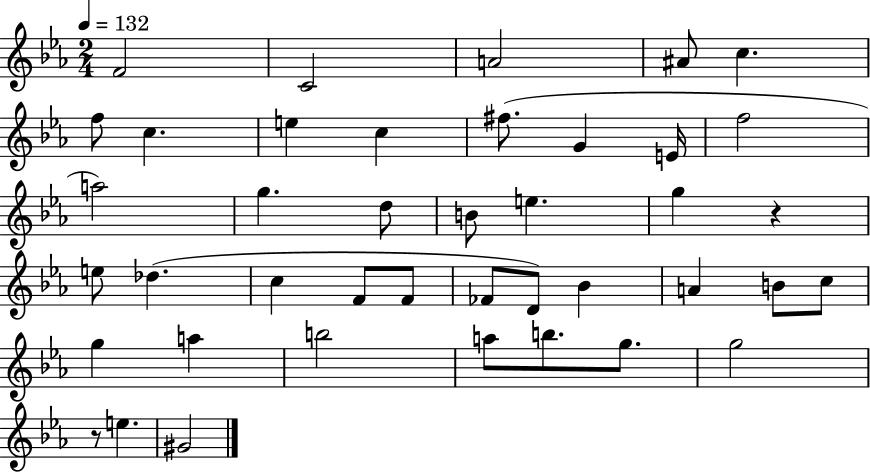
F4/h C4/h A4/h A#4/e C5/q. F5/e C5/q. E5/q C5/q F#5/e. G4/q E4/s F5/h A5/h G5/q. D5/e B4/e E5/q. G5/q R/q E5/e Db5/q. C5/q F4/e F4/e Fb4/e D4/e Bb4/q A4/q B4/e C5/e G5/q A5/q B5/h A5/e B5/e. G5/e. G5/h R/e E5/q. G#4/h